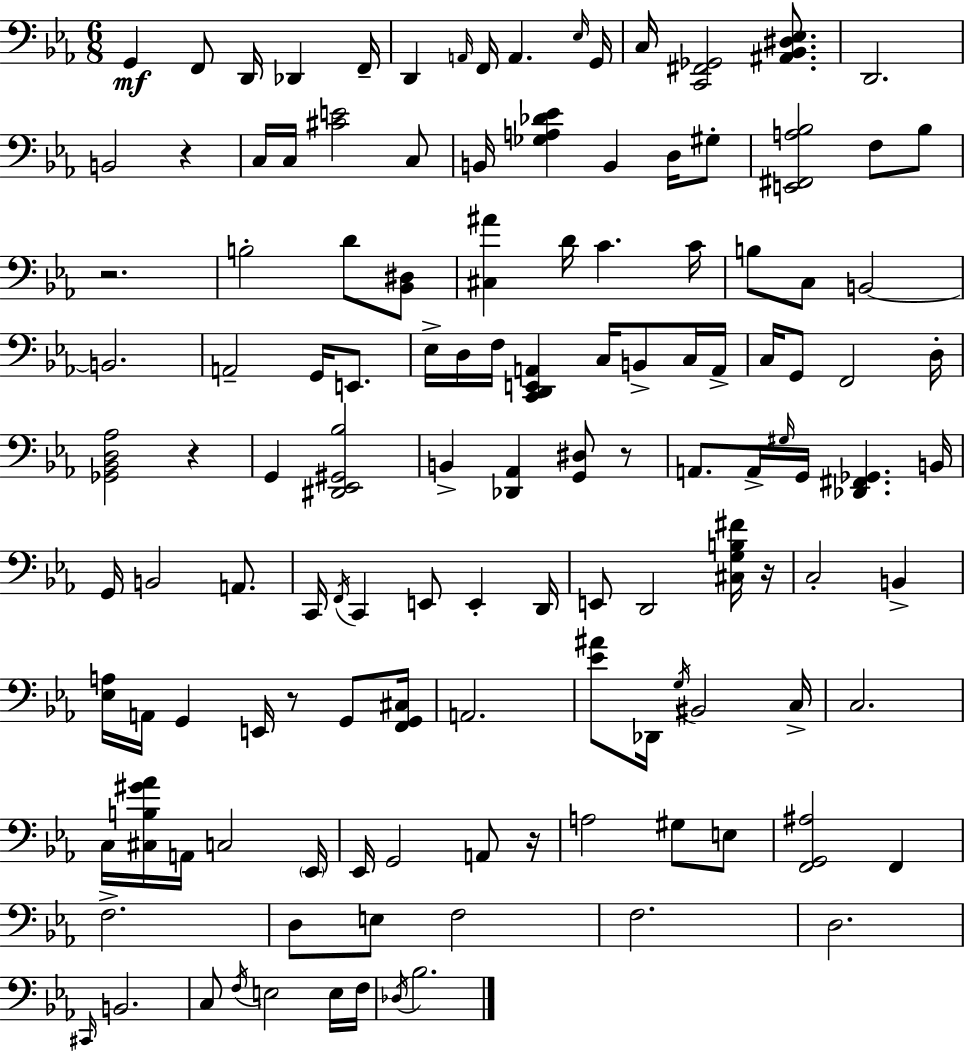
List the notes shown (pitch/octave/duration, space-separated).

G2/q F2/e D2/s Db2/q F2/s D2/q {A2/s} F2/s A2/q. {Eb3/s} G2/s C3/s [C2,F#2,Gb2]/h [A#2,Bb2,D#3,Eb3]/e. D2/h. B2/h R/q C3/s C3/s [C#4,E4]/h C3/e B2/s [Gb3,A3,Db4,Eb4]/q B2/q D3/s G#3/e [E2,F#2,A3,Bb3]/h F3/e Bb3/e R/h. B3/h D4/e [Bb2,D#3]/e [C#3,A#4]/q D4/s C4/q. C4/s B3/e C3/e B2/h B2/h. A2/h G2/s E2/e. Eb3/s D3/s F3/s [C2,D2,E2,A2]/q C3/s B2/e C3/s A2/s C3/s G2/e F2/h D3/s [Gb2,Bb2,D3,Ab3]/h R/q G2/q [D#2,Eb2,G#2,Bb3]/h B2/q [Db2,Ab2]/q [G2,D#3]/e R/e A2/e. A2/s {G#3/s} G2/s [Db2,F#2,Gb2]/q. B2/s G2/s B2/h A2/e. C2/s {F2/s} C2/q E2/e E2/q D2/s E2/e D2/h [C#3,G3,B3,F#4]/s R/s C3/h B2/q [Eb3,A3]/s A2/s G2/q E2/s R/e G2/e [F2,G2,C#3]/s A2/h. [Eb4,A#4]/e Db2/s {G3/s} B#2/h C3/s C3/h. C3/s [C#3,B3,G#4,Ab4]/s A2/s C3/h Eb2/s Eb2/s G2/h A2/e R/s A3/h G#3/e E3/e [F2,G2,A#3]/h F2/q F3/h. D3/e E3/e F3/h F3/h. D3/h. {C#2/s} B2/h. C3/e {F3/s} E3/h E3/s F3/s {Db3/s} Bb3/h.